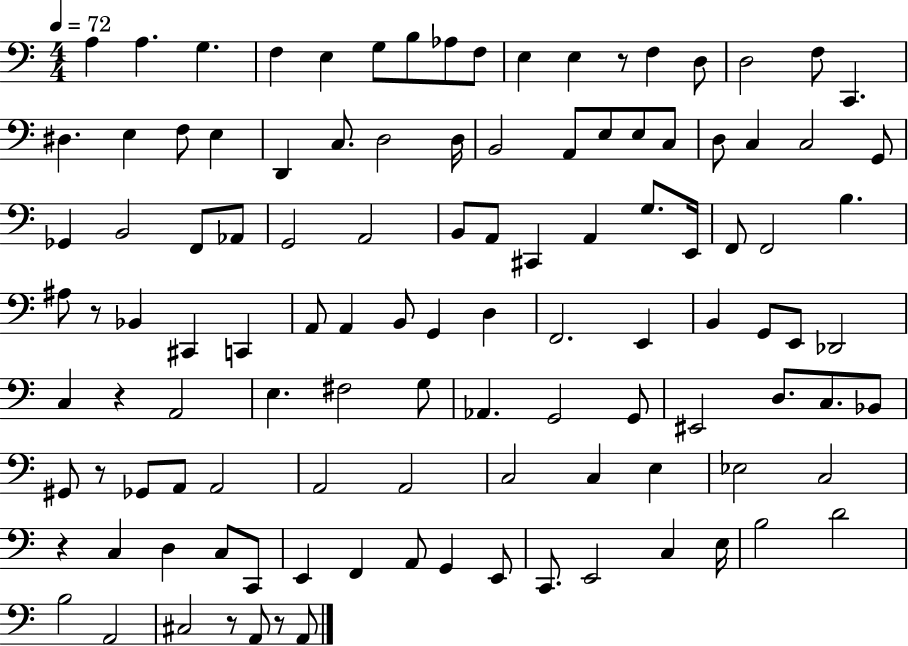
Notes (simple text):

A3/q A3/q. G3/q. F3/q E3/q G3/e B3/e Ab3/e F3/e E3/q E3/q R/e F3/q D3/e D3/h F3/e C2/q. D#3/q. E3/q F3/e E3/q D2/q C3/e. D3/h D3/s B2/h A2/e E3/e E3/e C3/e D3/e C3/q C3/h G2/e Gb2/q B2/h F2/e Ab2/e G2/h A2/h B2/e A2/e C#2/q A2/q G3/e. E2/s F2/e F2/h B3/q. A#3/e R/e Bb2/q C#2/q C2/q A2/e A2/q B2/e G2/q D3/q F2/h. E2/q B2/q G2/e E2/e Db2/h C3/q R/q A2/h E3/q. F#3/h G3/e Ab2/q. G2/h G2/e E#2/h D3/e. C3/e. Bb2/e G#2/e R/e Gb2/e A2/e A2/h A2/h A2/h C3/h C3/q E3/q Eb3/h C3/h R/q C3/q D3/q C3/e C2/e E2/q F2/q A2/e G2/q E2/e C2/e. E2/h C3/q E3/s B3/h D4/h B3/h A2/h C#3/h R/e A2/e R/e A2/e